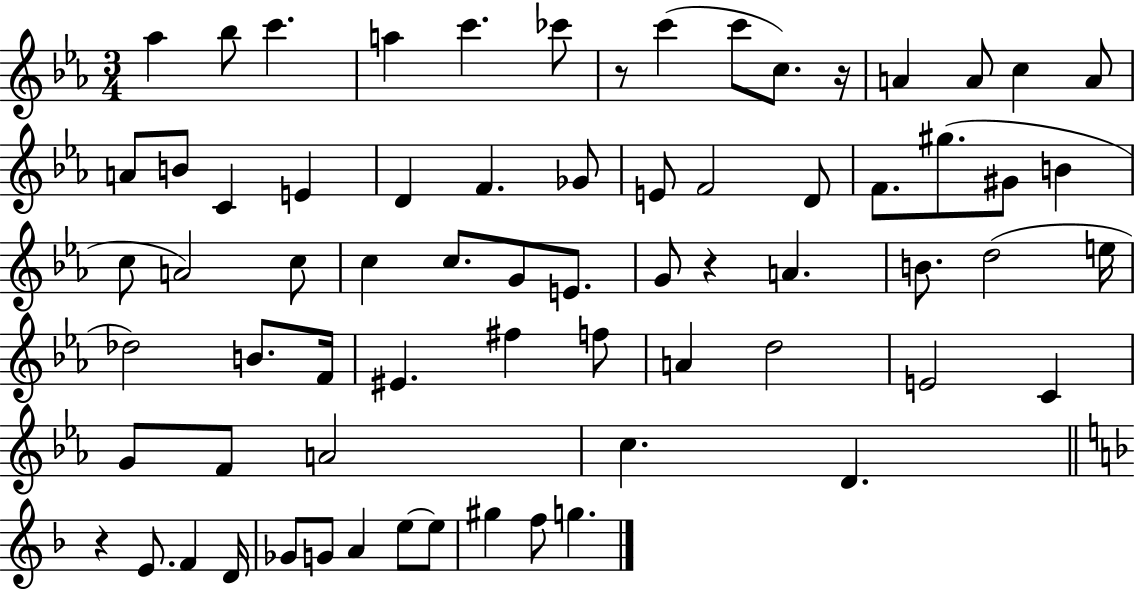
X:1
T:
M:3/4
L:1/8
K:Eb
a2 b c'3 | =a2 c'3 _c' | z (c'2 c' c3/2) z/2 | =A2 =A c2 =A |
=A =B C2 =E2 | D2 F3 _G | =E F4 D | F3/2 (^g3/2 ^G =B2 |
c =A4) c | c2 c3/2 G =E3/2 | G z2 =A3 | =B3/2 (d4 =e/2 |
_d4) =B3/2 F/2 | ^E3 ^f2 =f | =A2 d4 | =E4 C2 |
G F =A4 | c3 D3 ||
K:F
z2 E3/2 F2 D/2 | _G =G A2 e- e | ^g2 f =g3 |]